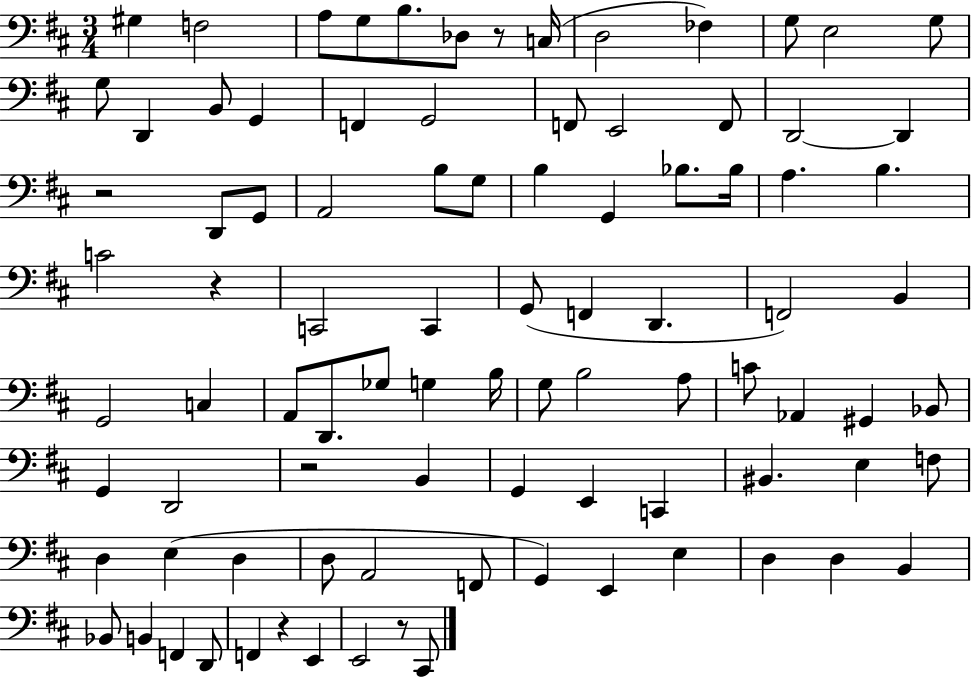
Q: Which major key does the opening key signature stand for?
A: D major